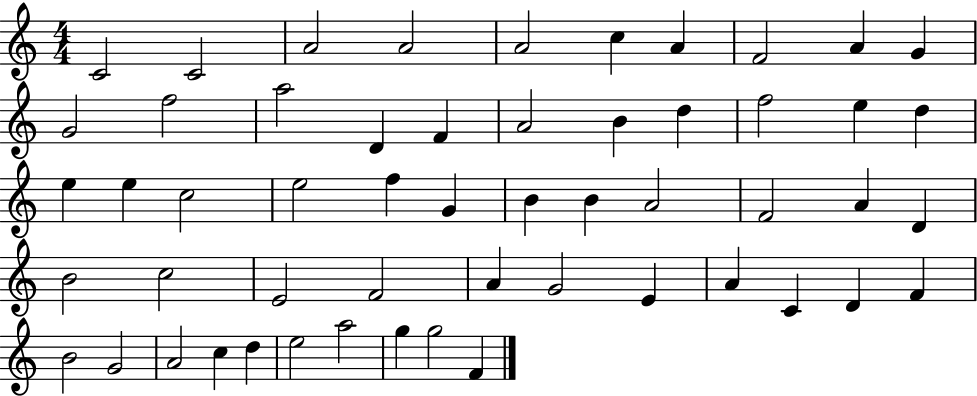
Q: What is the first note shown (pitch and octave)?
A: C4